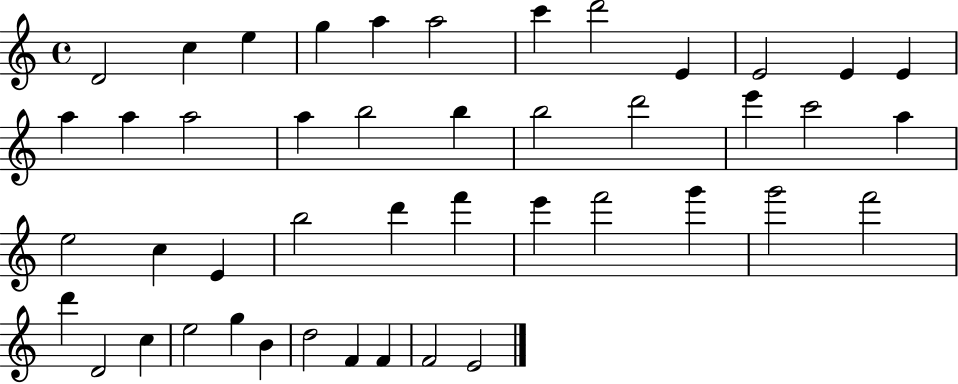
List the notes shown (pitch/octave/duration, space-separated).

D4/h C5/q E5/q G5/q A5/q A5/h C6/q D6/h E4/q E4/h E4/q E4/q A5/q A5/q A5/h A5/q B5/h B5/q B5/h D6/h E6/q C6/h A5/q E5/h C5/q E4/q B5/h D6/q F6/q E6/q F6/h G6/q G6/h F6/h D6/q D4/h C5/q E5/h G5/q B4/q D5/h F4/q F4/q F4/h E4/h